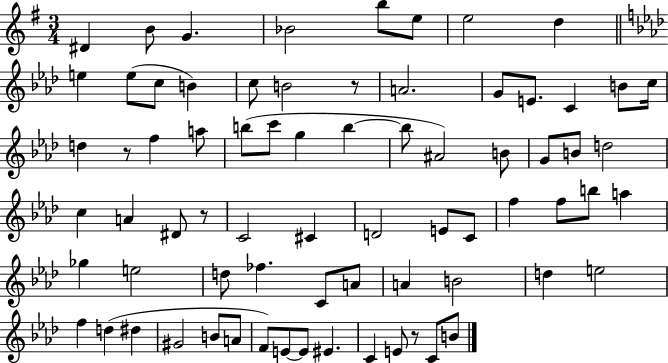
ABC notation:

X:1
T:
M:3/4
L:1/8
K:G
^D2 B G3 | _B4 =b e | e4 d2 ||
K:Fm
=e2 (=e c =B2) | c =B4 z | =A6 | G =E3/2 C2 =B c/2 |
=d2 z f2 =a | (=b c' g2 =b2- | =b ^A4) =B | G =B =d4 |
c2 =A2 ^D z | C4 ^C2 | =D4 =E C | f2 f =b =a2 |
_g2 =e4 | =d _f3 C =A | =A2 =B4 | =d2 =e4 |
f2 (=d2 ^d2 | ^G4 =B =A | F) =E- =E ^E3 | C2 =E z C =B |]